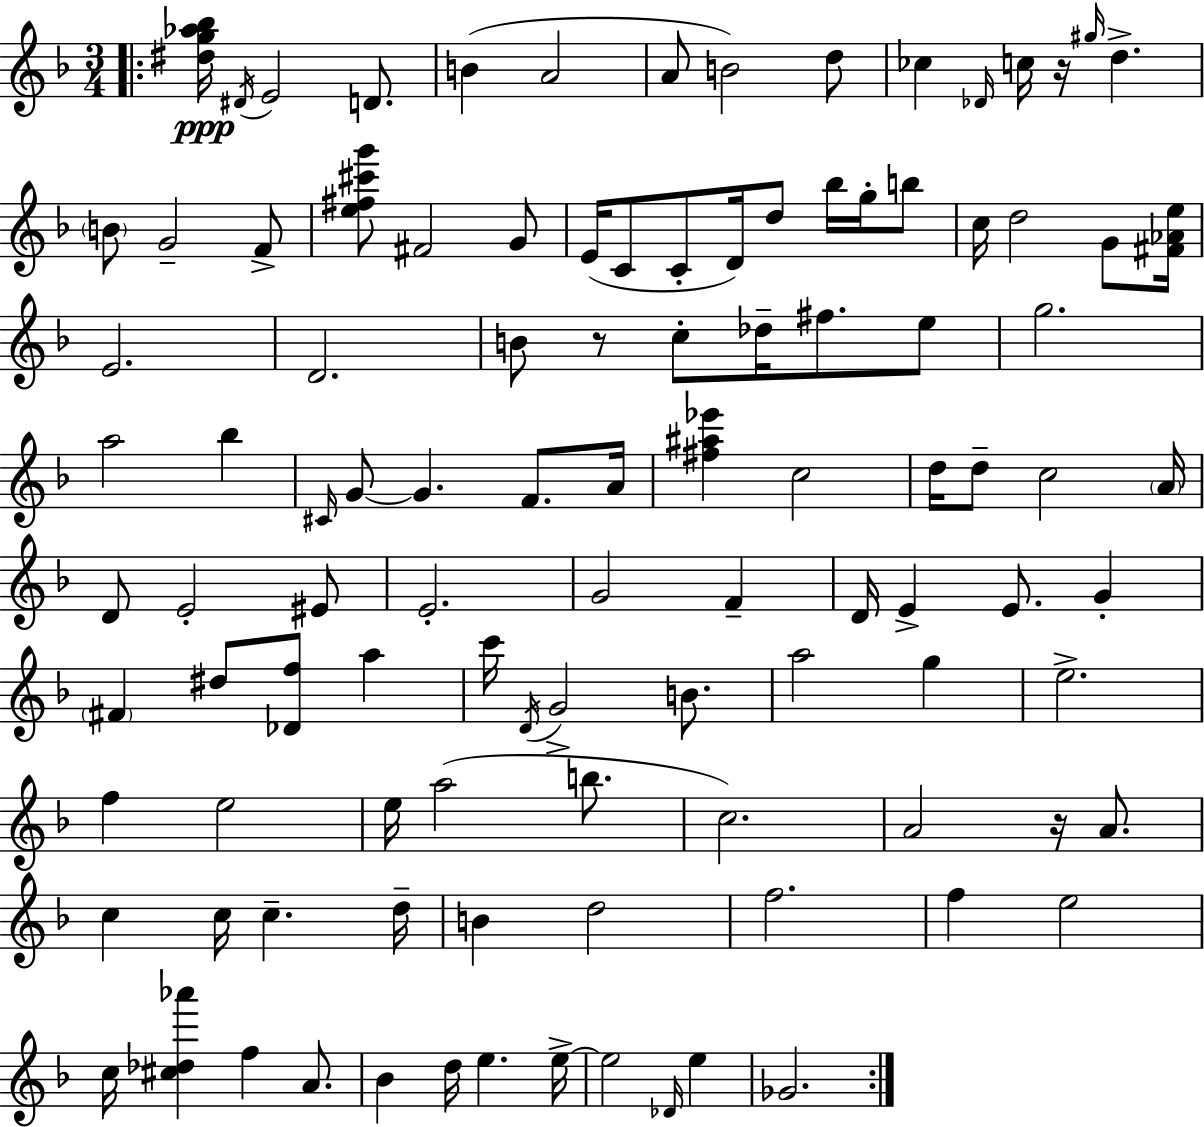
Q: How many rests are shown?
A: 3